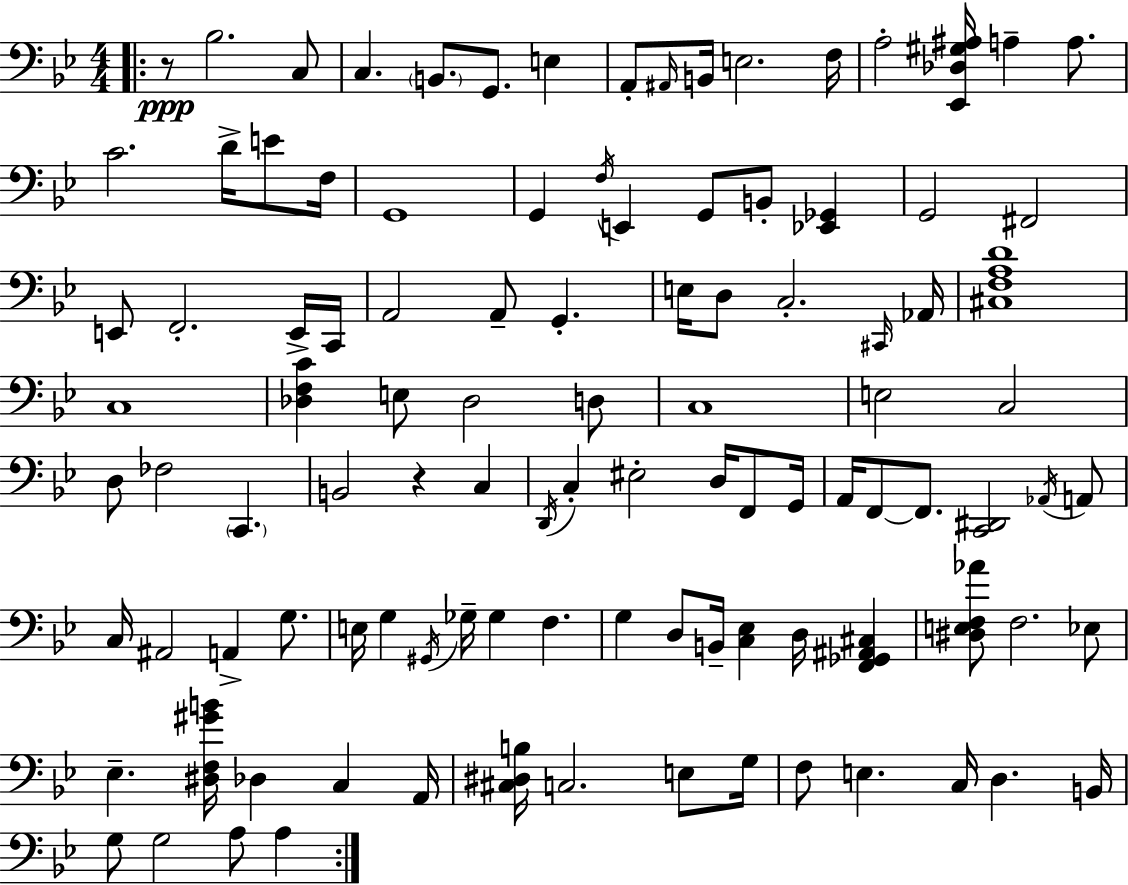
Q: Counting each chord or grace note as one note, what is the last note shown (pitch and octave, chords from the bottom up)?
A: A3